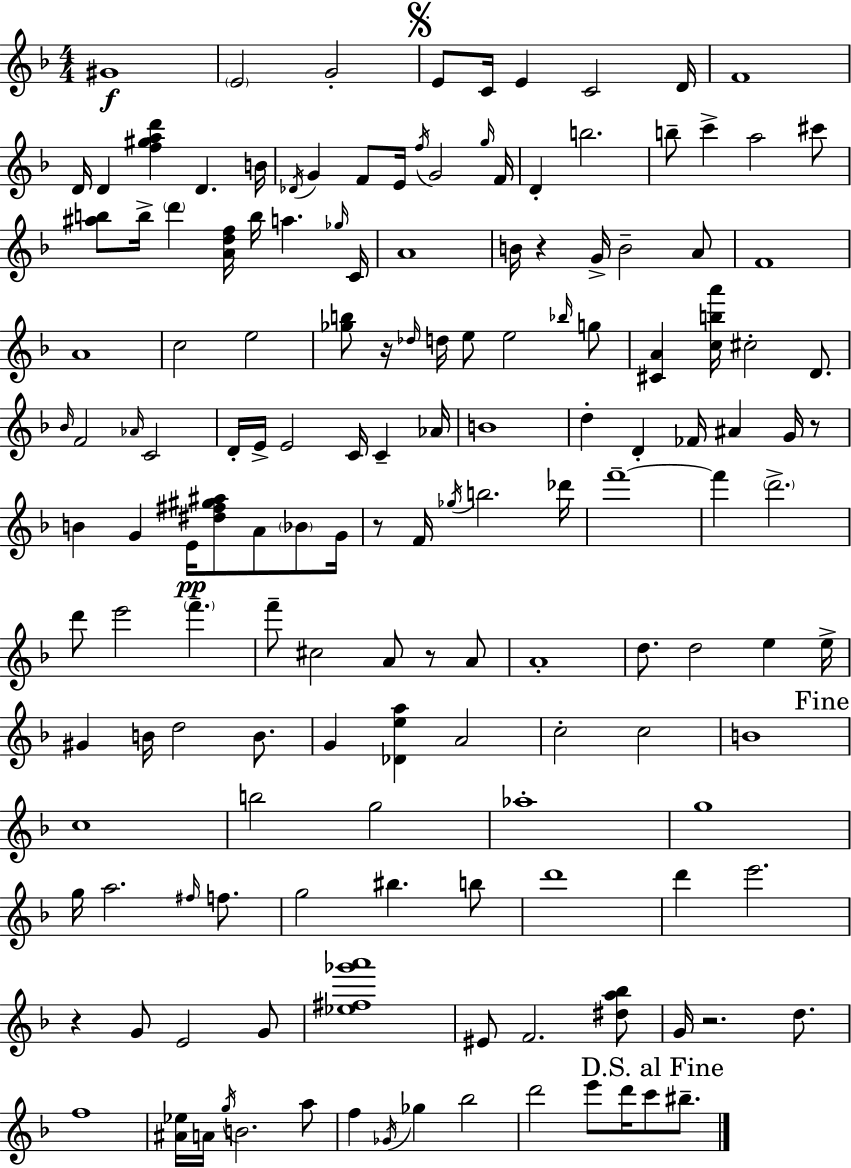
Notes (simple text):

G#4/w E4/h G4/h E4/e C4/s E4/q C4/h D4/s F4/w D4/s D4/q [F5,G#5,A5,D6]/q D4/q. B4/s {Db4/s} G4/q F4/e E4/s {F5/s} G4/h {G5/s} F4/s D4/q B5/h. B5/e C6/q A5/h C#6/e [A#5,B5]/e B5/s D6/q [A4,D5,F5]/s B5/s A5/q. {Gb5/s} C4/s A4/w B4/s R/q G4/s B4/h A4/e F4/w A4/w C5/h E5/h [Gb5,B5]/e R/s {Db5/s} D5/s E5/e E5/h {Bb5/s} G5/e [C#4,A4]/q [C5,B5,A6]/s C#5/h D4/e. {Bb4/s} F4/h {Ab4/s} C4/h D4/s E4/s E4/h C4/s C4/q Ab4/s B4/w D5/q D4/q Fb4/s A#4/q G4/s R/e B4/q G4/q E4/s [D#5,F#5,G#5,A#5]/e A4/e Bb4/e G4/s R/e F4/s {Gb5/s} B5/h. Db6/s F6/w F6/q D6/h. D6/e E6/h F6/q. F6/e C#5/h A4/e R/e A4/e A4/w D5/e. D5/h E5/q E5/s G#4/q B4/s D5/h B4/e. G4/q [Db4,E5,A5]/q A4/h C5/h C5/h B4/w C5/w B5/h G5/h Ab5/w G5/w G5/s A5/h. {F#5/s} F5/e. G5/h B#5/q. B5/e D6/w D6/q E6/h. R/q G4/e E4/h G4/e [Eb5,F#5,Gb6,A6]/w E#4/e F4/h. [D#5,A5,Bb5]/e G4/s R/h. D5/e. F5/w [A#4,Eb5]/s A4/s {G5/s} B4/h. A5/e F5/q {Gb4/s} Gb5/q Bb5/h D6/h E6/e D6/s C6/e B#5/e.